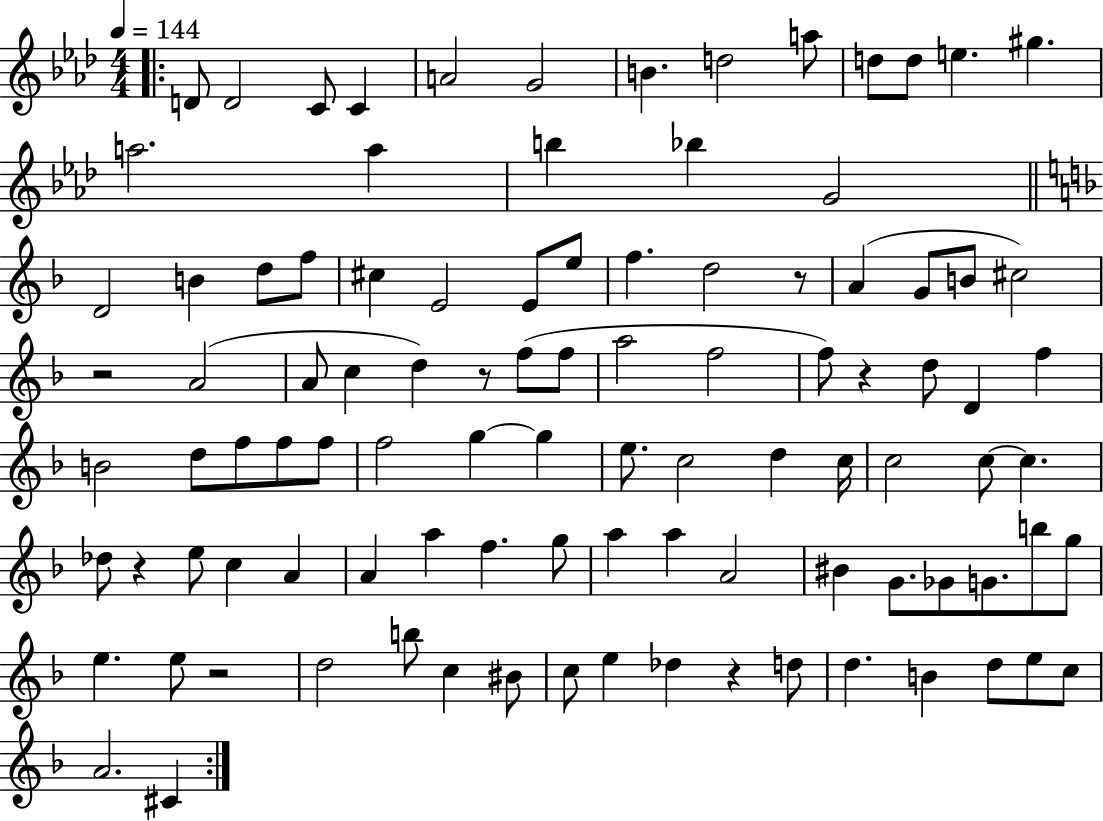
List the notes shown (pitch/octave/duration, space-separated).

D4/e D4/h C4/e C4/q A4/h G4/h B4/q. D5/h A5/e D5/e D5/e E5/q. G#5/q. A5/h. A5/q B5/q Bb5/q G4/h D4/h B4/q D5/e F5/e C#5/q E4/h E4/e E5/e F5/q. D5/h R/e A4/q G4/e B4/e C#5/h R/h A4/h A4/e C5/q D5/q R/e F5/e F5/e A5/h F5/h F5/e R/q D5/e D4/q F5/q B4/h D5/e F5/e F5/e F5/e F5/h G5/q G5/q E5/e. C5/h D5/q C5/s C5/h C5/e C5/q. Db5/e R/q E5/e C5/q A4/q A4/q A5/q F5/q. G5/e A5/q A5/q A4/h B#4/q G4/e. Gb4/e G4/e. B5/e G5/e E5/q. E5/e R/h D5/h B5/e C5/q B#4/e C5/e E5/q Db5/q R/q D5/e D5/q. B4/q D5/e E5/e C5/e A4/h. C#4/q